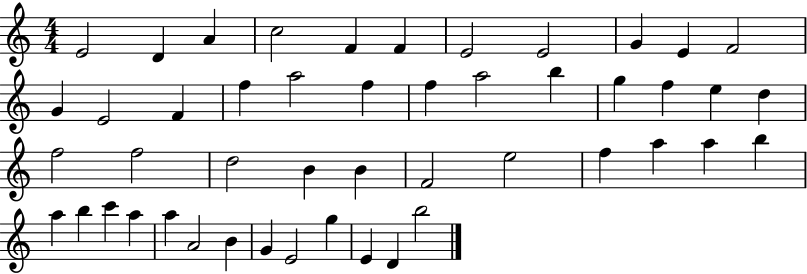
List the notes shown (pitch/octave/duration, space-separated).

E4/h D4/q A4/q C5/h F4/q F4/q E4/h E4/h G4/q E4/q F4/h G4/q E4/h F4/q F5/q A5/h F5/q F5/q A5/h B5/q G5/q F5/q E5/q D5/q F5/h F5/h D5/h B4/q B4/q F4/h E5/h F5/q A5/q A5/q B5/q A5/q B5/q C6/q A5/q A5/q A4/h B4/q G4/q E4/h G5/q E4/q D4/q B5/h